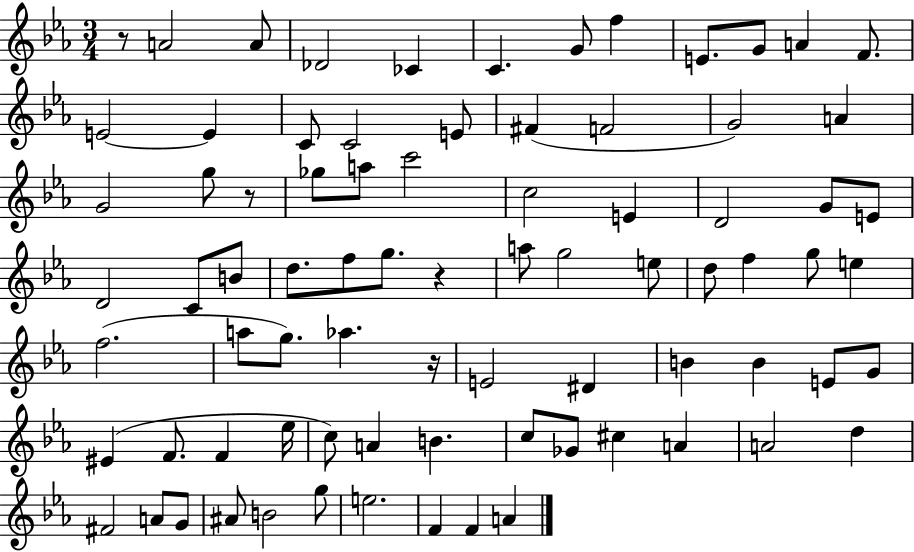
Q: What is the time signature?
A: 3/4